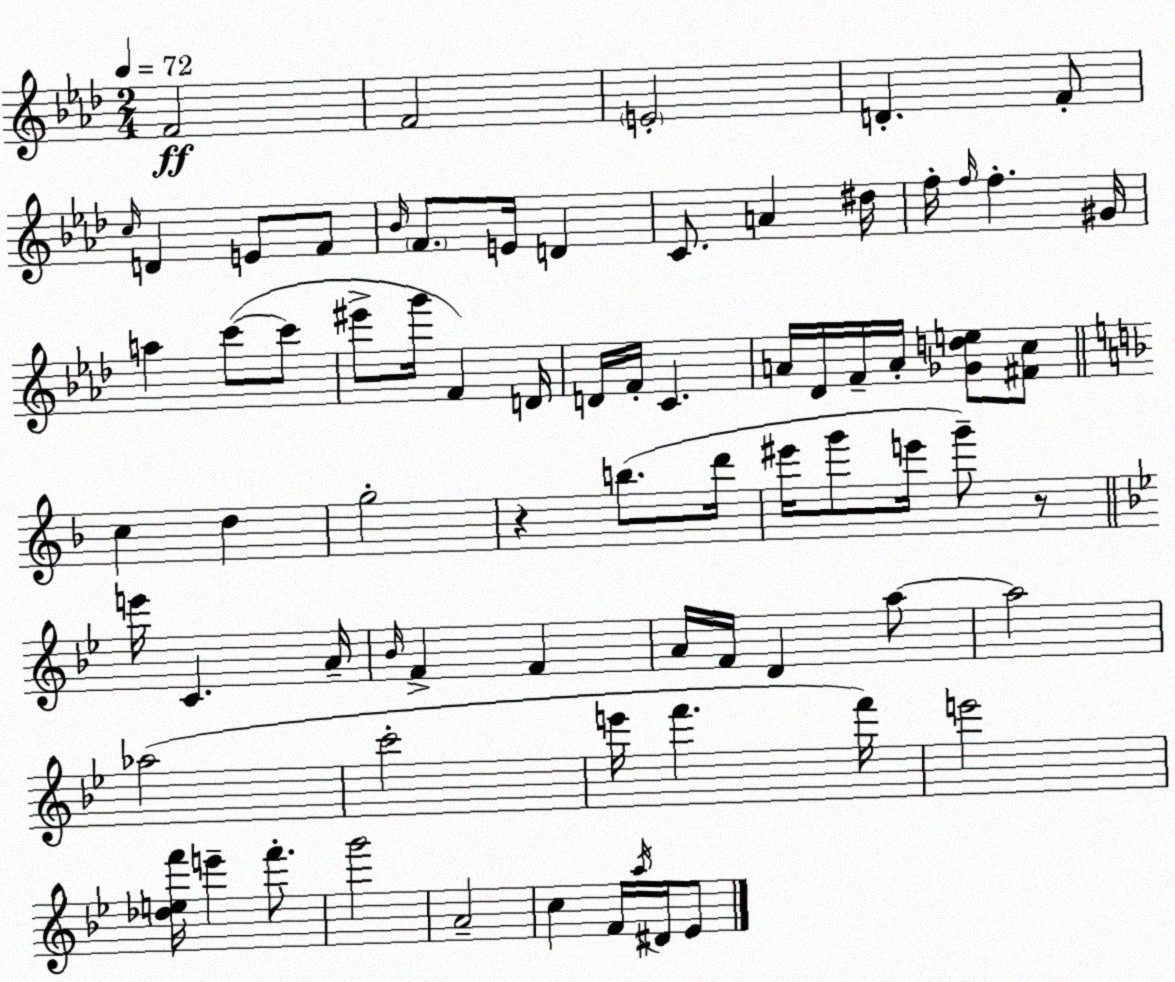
X:1
T:
M:2/4
L:1/8
Q:1/4=72
K:Fm
!ff!F4 | F4 | .=E4 | .=D3 .F |
{c/2} =D2 =E F | {B/2} F3/2 =E/2 =D2 | C3/2 =A2 ^d/2 | .f/2 {f/2} .f3 ^G/2 |
=a2 (c'- c' | !accent!^e' g'/2 F2) =D/2 | =D/2 .F/2 C3 | =A/2 D/2 !tenuto!F/2 .=A/2 [_G=d=e] [^Fc] ||
K:Dm
c2 d2 | .g4 | z2 (=b3/2 d'/2 | ^e'/2 g' =e'/2 !tenuto!g') z ||
K:Gm
=e'/2 C3 !tenuto!A/2 | {B/2} !accent!F2 F2 | A/2 F/2 D2 a- | a4 |
(_a4 | .c'4 | =e'/2 f'3 f'/2) | =e'4 |
[_d=ef']/2 !tenuto!=e'2 .f'3/2 | g'4 | !tenuto!A4 | c2 F/2 {/a/2} ^D/2 E |]